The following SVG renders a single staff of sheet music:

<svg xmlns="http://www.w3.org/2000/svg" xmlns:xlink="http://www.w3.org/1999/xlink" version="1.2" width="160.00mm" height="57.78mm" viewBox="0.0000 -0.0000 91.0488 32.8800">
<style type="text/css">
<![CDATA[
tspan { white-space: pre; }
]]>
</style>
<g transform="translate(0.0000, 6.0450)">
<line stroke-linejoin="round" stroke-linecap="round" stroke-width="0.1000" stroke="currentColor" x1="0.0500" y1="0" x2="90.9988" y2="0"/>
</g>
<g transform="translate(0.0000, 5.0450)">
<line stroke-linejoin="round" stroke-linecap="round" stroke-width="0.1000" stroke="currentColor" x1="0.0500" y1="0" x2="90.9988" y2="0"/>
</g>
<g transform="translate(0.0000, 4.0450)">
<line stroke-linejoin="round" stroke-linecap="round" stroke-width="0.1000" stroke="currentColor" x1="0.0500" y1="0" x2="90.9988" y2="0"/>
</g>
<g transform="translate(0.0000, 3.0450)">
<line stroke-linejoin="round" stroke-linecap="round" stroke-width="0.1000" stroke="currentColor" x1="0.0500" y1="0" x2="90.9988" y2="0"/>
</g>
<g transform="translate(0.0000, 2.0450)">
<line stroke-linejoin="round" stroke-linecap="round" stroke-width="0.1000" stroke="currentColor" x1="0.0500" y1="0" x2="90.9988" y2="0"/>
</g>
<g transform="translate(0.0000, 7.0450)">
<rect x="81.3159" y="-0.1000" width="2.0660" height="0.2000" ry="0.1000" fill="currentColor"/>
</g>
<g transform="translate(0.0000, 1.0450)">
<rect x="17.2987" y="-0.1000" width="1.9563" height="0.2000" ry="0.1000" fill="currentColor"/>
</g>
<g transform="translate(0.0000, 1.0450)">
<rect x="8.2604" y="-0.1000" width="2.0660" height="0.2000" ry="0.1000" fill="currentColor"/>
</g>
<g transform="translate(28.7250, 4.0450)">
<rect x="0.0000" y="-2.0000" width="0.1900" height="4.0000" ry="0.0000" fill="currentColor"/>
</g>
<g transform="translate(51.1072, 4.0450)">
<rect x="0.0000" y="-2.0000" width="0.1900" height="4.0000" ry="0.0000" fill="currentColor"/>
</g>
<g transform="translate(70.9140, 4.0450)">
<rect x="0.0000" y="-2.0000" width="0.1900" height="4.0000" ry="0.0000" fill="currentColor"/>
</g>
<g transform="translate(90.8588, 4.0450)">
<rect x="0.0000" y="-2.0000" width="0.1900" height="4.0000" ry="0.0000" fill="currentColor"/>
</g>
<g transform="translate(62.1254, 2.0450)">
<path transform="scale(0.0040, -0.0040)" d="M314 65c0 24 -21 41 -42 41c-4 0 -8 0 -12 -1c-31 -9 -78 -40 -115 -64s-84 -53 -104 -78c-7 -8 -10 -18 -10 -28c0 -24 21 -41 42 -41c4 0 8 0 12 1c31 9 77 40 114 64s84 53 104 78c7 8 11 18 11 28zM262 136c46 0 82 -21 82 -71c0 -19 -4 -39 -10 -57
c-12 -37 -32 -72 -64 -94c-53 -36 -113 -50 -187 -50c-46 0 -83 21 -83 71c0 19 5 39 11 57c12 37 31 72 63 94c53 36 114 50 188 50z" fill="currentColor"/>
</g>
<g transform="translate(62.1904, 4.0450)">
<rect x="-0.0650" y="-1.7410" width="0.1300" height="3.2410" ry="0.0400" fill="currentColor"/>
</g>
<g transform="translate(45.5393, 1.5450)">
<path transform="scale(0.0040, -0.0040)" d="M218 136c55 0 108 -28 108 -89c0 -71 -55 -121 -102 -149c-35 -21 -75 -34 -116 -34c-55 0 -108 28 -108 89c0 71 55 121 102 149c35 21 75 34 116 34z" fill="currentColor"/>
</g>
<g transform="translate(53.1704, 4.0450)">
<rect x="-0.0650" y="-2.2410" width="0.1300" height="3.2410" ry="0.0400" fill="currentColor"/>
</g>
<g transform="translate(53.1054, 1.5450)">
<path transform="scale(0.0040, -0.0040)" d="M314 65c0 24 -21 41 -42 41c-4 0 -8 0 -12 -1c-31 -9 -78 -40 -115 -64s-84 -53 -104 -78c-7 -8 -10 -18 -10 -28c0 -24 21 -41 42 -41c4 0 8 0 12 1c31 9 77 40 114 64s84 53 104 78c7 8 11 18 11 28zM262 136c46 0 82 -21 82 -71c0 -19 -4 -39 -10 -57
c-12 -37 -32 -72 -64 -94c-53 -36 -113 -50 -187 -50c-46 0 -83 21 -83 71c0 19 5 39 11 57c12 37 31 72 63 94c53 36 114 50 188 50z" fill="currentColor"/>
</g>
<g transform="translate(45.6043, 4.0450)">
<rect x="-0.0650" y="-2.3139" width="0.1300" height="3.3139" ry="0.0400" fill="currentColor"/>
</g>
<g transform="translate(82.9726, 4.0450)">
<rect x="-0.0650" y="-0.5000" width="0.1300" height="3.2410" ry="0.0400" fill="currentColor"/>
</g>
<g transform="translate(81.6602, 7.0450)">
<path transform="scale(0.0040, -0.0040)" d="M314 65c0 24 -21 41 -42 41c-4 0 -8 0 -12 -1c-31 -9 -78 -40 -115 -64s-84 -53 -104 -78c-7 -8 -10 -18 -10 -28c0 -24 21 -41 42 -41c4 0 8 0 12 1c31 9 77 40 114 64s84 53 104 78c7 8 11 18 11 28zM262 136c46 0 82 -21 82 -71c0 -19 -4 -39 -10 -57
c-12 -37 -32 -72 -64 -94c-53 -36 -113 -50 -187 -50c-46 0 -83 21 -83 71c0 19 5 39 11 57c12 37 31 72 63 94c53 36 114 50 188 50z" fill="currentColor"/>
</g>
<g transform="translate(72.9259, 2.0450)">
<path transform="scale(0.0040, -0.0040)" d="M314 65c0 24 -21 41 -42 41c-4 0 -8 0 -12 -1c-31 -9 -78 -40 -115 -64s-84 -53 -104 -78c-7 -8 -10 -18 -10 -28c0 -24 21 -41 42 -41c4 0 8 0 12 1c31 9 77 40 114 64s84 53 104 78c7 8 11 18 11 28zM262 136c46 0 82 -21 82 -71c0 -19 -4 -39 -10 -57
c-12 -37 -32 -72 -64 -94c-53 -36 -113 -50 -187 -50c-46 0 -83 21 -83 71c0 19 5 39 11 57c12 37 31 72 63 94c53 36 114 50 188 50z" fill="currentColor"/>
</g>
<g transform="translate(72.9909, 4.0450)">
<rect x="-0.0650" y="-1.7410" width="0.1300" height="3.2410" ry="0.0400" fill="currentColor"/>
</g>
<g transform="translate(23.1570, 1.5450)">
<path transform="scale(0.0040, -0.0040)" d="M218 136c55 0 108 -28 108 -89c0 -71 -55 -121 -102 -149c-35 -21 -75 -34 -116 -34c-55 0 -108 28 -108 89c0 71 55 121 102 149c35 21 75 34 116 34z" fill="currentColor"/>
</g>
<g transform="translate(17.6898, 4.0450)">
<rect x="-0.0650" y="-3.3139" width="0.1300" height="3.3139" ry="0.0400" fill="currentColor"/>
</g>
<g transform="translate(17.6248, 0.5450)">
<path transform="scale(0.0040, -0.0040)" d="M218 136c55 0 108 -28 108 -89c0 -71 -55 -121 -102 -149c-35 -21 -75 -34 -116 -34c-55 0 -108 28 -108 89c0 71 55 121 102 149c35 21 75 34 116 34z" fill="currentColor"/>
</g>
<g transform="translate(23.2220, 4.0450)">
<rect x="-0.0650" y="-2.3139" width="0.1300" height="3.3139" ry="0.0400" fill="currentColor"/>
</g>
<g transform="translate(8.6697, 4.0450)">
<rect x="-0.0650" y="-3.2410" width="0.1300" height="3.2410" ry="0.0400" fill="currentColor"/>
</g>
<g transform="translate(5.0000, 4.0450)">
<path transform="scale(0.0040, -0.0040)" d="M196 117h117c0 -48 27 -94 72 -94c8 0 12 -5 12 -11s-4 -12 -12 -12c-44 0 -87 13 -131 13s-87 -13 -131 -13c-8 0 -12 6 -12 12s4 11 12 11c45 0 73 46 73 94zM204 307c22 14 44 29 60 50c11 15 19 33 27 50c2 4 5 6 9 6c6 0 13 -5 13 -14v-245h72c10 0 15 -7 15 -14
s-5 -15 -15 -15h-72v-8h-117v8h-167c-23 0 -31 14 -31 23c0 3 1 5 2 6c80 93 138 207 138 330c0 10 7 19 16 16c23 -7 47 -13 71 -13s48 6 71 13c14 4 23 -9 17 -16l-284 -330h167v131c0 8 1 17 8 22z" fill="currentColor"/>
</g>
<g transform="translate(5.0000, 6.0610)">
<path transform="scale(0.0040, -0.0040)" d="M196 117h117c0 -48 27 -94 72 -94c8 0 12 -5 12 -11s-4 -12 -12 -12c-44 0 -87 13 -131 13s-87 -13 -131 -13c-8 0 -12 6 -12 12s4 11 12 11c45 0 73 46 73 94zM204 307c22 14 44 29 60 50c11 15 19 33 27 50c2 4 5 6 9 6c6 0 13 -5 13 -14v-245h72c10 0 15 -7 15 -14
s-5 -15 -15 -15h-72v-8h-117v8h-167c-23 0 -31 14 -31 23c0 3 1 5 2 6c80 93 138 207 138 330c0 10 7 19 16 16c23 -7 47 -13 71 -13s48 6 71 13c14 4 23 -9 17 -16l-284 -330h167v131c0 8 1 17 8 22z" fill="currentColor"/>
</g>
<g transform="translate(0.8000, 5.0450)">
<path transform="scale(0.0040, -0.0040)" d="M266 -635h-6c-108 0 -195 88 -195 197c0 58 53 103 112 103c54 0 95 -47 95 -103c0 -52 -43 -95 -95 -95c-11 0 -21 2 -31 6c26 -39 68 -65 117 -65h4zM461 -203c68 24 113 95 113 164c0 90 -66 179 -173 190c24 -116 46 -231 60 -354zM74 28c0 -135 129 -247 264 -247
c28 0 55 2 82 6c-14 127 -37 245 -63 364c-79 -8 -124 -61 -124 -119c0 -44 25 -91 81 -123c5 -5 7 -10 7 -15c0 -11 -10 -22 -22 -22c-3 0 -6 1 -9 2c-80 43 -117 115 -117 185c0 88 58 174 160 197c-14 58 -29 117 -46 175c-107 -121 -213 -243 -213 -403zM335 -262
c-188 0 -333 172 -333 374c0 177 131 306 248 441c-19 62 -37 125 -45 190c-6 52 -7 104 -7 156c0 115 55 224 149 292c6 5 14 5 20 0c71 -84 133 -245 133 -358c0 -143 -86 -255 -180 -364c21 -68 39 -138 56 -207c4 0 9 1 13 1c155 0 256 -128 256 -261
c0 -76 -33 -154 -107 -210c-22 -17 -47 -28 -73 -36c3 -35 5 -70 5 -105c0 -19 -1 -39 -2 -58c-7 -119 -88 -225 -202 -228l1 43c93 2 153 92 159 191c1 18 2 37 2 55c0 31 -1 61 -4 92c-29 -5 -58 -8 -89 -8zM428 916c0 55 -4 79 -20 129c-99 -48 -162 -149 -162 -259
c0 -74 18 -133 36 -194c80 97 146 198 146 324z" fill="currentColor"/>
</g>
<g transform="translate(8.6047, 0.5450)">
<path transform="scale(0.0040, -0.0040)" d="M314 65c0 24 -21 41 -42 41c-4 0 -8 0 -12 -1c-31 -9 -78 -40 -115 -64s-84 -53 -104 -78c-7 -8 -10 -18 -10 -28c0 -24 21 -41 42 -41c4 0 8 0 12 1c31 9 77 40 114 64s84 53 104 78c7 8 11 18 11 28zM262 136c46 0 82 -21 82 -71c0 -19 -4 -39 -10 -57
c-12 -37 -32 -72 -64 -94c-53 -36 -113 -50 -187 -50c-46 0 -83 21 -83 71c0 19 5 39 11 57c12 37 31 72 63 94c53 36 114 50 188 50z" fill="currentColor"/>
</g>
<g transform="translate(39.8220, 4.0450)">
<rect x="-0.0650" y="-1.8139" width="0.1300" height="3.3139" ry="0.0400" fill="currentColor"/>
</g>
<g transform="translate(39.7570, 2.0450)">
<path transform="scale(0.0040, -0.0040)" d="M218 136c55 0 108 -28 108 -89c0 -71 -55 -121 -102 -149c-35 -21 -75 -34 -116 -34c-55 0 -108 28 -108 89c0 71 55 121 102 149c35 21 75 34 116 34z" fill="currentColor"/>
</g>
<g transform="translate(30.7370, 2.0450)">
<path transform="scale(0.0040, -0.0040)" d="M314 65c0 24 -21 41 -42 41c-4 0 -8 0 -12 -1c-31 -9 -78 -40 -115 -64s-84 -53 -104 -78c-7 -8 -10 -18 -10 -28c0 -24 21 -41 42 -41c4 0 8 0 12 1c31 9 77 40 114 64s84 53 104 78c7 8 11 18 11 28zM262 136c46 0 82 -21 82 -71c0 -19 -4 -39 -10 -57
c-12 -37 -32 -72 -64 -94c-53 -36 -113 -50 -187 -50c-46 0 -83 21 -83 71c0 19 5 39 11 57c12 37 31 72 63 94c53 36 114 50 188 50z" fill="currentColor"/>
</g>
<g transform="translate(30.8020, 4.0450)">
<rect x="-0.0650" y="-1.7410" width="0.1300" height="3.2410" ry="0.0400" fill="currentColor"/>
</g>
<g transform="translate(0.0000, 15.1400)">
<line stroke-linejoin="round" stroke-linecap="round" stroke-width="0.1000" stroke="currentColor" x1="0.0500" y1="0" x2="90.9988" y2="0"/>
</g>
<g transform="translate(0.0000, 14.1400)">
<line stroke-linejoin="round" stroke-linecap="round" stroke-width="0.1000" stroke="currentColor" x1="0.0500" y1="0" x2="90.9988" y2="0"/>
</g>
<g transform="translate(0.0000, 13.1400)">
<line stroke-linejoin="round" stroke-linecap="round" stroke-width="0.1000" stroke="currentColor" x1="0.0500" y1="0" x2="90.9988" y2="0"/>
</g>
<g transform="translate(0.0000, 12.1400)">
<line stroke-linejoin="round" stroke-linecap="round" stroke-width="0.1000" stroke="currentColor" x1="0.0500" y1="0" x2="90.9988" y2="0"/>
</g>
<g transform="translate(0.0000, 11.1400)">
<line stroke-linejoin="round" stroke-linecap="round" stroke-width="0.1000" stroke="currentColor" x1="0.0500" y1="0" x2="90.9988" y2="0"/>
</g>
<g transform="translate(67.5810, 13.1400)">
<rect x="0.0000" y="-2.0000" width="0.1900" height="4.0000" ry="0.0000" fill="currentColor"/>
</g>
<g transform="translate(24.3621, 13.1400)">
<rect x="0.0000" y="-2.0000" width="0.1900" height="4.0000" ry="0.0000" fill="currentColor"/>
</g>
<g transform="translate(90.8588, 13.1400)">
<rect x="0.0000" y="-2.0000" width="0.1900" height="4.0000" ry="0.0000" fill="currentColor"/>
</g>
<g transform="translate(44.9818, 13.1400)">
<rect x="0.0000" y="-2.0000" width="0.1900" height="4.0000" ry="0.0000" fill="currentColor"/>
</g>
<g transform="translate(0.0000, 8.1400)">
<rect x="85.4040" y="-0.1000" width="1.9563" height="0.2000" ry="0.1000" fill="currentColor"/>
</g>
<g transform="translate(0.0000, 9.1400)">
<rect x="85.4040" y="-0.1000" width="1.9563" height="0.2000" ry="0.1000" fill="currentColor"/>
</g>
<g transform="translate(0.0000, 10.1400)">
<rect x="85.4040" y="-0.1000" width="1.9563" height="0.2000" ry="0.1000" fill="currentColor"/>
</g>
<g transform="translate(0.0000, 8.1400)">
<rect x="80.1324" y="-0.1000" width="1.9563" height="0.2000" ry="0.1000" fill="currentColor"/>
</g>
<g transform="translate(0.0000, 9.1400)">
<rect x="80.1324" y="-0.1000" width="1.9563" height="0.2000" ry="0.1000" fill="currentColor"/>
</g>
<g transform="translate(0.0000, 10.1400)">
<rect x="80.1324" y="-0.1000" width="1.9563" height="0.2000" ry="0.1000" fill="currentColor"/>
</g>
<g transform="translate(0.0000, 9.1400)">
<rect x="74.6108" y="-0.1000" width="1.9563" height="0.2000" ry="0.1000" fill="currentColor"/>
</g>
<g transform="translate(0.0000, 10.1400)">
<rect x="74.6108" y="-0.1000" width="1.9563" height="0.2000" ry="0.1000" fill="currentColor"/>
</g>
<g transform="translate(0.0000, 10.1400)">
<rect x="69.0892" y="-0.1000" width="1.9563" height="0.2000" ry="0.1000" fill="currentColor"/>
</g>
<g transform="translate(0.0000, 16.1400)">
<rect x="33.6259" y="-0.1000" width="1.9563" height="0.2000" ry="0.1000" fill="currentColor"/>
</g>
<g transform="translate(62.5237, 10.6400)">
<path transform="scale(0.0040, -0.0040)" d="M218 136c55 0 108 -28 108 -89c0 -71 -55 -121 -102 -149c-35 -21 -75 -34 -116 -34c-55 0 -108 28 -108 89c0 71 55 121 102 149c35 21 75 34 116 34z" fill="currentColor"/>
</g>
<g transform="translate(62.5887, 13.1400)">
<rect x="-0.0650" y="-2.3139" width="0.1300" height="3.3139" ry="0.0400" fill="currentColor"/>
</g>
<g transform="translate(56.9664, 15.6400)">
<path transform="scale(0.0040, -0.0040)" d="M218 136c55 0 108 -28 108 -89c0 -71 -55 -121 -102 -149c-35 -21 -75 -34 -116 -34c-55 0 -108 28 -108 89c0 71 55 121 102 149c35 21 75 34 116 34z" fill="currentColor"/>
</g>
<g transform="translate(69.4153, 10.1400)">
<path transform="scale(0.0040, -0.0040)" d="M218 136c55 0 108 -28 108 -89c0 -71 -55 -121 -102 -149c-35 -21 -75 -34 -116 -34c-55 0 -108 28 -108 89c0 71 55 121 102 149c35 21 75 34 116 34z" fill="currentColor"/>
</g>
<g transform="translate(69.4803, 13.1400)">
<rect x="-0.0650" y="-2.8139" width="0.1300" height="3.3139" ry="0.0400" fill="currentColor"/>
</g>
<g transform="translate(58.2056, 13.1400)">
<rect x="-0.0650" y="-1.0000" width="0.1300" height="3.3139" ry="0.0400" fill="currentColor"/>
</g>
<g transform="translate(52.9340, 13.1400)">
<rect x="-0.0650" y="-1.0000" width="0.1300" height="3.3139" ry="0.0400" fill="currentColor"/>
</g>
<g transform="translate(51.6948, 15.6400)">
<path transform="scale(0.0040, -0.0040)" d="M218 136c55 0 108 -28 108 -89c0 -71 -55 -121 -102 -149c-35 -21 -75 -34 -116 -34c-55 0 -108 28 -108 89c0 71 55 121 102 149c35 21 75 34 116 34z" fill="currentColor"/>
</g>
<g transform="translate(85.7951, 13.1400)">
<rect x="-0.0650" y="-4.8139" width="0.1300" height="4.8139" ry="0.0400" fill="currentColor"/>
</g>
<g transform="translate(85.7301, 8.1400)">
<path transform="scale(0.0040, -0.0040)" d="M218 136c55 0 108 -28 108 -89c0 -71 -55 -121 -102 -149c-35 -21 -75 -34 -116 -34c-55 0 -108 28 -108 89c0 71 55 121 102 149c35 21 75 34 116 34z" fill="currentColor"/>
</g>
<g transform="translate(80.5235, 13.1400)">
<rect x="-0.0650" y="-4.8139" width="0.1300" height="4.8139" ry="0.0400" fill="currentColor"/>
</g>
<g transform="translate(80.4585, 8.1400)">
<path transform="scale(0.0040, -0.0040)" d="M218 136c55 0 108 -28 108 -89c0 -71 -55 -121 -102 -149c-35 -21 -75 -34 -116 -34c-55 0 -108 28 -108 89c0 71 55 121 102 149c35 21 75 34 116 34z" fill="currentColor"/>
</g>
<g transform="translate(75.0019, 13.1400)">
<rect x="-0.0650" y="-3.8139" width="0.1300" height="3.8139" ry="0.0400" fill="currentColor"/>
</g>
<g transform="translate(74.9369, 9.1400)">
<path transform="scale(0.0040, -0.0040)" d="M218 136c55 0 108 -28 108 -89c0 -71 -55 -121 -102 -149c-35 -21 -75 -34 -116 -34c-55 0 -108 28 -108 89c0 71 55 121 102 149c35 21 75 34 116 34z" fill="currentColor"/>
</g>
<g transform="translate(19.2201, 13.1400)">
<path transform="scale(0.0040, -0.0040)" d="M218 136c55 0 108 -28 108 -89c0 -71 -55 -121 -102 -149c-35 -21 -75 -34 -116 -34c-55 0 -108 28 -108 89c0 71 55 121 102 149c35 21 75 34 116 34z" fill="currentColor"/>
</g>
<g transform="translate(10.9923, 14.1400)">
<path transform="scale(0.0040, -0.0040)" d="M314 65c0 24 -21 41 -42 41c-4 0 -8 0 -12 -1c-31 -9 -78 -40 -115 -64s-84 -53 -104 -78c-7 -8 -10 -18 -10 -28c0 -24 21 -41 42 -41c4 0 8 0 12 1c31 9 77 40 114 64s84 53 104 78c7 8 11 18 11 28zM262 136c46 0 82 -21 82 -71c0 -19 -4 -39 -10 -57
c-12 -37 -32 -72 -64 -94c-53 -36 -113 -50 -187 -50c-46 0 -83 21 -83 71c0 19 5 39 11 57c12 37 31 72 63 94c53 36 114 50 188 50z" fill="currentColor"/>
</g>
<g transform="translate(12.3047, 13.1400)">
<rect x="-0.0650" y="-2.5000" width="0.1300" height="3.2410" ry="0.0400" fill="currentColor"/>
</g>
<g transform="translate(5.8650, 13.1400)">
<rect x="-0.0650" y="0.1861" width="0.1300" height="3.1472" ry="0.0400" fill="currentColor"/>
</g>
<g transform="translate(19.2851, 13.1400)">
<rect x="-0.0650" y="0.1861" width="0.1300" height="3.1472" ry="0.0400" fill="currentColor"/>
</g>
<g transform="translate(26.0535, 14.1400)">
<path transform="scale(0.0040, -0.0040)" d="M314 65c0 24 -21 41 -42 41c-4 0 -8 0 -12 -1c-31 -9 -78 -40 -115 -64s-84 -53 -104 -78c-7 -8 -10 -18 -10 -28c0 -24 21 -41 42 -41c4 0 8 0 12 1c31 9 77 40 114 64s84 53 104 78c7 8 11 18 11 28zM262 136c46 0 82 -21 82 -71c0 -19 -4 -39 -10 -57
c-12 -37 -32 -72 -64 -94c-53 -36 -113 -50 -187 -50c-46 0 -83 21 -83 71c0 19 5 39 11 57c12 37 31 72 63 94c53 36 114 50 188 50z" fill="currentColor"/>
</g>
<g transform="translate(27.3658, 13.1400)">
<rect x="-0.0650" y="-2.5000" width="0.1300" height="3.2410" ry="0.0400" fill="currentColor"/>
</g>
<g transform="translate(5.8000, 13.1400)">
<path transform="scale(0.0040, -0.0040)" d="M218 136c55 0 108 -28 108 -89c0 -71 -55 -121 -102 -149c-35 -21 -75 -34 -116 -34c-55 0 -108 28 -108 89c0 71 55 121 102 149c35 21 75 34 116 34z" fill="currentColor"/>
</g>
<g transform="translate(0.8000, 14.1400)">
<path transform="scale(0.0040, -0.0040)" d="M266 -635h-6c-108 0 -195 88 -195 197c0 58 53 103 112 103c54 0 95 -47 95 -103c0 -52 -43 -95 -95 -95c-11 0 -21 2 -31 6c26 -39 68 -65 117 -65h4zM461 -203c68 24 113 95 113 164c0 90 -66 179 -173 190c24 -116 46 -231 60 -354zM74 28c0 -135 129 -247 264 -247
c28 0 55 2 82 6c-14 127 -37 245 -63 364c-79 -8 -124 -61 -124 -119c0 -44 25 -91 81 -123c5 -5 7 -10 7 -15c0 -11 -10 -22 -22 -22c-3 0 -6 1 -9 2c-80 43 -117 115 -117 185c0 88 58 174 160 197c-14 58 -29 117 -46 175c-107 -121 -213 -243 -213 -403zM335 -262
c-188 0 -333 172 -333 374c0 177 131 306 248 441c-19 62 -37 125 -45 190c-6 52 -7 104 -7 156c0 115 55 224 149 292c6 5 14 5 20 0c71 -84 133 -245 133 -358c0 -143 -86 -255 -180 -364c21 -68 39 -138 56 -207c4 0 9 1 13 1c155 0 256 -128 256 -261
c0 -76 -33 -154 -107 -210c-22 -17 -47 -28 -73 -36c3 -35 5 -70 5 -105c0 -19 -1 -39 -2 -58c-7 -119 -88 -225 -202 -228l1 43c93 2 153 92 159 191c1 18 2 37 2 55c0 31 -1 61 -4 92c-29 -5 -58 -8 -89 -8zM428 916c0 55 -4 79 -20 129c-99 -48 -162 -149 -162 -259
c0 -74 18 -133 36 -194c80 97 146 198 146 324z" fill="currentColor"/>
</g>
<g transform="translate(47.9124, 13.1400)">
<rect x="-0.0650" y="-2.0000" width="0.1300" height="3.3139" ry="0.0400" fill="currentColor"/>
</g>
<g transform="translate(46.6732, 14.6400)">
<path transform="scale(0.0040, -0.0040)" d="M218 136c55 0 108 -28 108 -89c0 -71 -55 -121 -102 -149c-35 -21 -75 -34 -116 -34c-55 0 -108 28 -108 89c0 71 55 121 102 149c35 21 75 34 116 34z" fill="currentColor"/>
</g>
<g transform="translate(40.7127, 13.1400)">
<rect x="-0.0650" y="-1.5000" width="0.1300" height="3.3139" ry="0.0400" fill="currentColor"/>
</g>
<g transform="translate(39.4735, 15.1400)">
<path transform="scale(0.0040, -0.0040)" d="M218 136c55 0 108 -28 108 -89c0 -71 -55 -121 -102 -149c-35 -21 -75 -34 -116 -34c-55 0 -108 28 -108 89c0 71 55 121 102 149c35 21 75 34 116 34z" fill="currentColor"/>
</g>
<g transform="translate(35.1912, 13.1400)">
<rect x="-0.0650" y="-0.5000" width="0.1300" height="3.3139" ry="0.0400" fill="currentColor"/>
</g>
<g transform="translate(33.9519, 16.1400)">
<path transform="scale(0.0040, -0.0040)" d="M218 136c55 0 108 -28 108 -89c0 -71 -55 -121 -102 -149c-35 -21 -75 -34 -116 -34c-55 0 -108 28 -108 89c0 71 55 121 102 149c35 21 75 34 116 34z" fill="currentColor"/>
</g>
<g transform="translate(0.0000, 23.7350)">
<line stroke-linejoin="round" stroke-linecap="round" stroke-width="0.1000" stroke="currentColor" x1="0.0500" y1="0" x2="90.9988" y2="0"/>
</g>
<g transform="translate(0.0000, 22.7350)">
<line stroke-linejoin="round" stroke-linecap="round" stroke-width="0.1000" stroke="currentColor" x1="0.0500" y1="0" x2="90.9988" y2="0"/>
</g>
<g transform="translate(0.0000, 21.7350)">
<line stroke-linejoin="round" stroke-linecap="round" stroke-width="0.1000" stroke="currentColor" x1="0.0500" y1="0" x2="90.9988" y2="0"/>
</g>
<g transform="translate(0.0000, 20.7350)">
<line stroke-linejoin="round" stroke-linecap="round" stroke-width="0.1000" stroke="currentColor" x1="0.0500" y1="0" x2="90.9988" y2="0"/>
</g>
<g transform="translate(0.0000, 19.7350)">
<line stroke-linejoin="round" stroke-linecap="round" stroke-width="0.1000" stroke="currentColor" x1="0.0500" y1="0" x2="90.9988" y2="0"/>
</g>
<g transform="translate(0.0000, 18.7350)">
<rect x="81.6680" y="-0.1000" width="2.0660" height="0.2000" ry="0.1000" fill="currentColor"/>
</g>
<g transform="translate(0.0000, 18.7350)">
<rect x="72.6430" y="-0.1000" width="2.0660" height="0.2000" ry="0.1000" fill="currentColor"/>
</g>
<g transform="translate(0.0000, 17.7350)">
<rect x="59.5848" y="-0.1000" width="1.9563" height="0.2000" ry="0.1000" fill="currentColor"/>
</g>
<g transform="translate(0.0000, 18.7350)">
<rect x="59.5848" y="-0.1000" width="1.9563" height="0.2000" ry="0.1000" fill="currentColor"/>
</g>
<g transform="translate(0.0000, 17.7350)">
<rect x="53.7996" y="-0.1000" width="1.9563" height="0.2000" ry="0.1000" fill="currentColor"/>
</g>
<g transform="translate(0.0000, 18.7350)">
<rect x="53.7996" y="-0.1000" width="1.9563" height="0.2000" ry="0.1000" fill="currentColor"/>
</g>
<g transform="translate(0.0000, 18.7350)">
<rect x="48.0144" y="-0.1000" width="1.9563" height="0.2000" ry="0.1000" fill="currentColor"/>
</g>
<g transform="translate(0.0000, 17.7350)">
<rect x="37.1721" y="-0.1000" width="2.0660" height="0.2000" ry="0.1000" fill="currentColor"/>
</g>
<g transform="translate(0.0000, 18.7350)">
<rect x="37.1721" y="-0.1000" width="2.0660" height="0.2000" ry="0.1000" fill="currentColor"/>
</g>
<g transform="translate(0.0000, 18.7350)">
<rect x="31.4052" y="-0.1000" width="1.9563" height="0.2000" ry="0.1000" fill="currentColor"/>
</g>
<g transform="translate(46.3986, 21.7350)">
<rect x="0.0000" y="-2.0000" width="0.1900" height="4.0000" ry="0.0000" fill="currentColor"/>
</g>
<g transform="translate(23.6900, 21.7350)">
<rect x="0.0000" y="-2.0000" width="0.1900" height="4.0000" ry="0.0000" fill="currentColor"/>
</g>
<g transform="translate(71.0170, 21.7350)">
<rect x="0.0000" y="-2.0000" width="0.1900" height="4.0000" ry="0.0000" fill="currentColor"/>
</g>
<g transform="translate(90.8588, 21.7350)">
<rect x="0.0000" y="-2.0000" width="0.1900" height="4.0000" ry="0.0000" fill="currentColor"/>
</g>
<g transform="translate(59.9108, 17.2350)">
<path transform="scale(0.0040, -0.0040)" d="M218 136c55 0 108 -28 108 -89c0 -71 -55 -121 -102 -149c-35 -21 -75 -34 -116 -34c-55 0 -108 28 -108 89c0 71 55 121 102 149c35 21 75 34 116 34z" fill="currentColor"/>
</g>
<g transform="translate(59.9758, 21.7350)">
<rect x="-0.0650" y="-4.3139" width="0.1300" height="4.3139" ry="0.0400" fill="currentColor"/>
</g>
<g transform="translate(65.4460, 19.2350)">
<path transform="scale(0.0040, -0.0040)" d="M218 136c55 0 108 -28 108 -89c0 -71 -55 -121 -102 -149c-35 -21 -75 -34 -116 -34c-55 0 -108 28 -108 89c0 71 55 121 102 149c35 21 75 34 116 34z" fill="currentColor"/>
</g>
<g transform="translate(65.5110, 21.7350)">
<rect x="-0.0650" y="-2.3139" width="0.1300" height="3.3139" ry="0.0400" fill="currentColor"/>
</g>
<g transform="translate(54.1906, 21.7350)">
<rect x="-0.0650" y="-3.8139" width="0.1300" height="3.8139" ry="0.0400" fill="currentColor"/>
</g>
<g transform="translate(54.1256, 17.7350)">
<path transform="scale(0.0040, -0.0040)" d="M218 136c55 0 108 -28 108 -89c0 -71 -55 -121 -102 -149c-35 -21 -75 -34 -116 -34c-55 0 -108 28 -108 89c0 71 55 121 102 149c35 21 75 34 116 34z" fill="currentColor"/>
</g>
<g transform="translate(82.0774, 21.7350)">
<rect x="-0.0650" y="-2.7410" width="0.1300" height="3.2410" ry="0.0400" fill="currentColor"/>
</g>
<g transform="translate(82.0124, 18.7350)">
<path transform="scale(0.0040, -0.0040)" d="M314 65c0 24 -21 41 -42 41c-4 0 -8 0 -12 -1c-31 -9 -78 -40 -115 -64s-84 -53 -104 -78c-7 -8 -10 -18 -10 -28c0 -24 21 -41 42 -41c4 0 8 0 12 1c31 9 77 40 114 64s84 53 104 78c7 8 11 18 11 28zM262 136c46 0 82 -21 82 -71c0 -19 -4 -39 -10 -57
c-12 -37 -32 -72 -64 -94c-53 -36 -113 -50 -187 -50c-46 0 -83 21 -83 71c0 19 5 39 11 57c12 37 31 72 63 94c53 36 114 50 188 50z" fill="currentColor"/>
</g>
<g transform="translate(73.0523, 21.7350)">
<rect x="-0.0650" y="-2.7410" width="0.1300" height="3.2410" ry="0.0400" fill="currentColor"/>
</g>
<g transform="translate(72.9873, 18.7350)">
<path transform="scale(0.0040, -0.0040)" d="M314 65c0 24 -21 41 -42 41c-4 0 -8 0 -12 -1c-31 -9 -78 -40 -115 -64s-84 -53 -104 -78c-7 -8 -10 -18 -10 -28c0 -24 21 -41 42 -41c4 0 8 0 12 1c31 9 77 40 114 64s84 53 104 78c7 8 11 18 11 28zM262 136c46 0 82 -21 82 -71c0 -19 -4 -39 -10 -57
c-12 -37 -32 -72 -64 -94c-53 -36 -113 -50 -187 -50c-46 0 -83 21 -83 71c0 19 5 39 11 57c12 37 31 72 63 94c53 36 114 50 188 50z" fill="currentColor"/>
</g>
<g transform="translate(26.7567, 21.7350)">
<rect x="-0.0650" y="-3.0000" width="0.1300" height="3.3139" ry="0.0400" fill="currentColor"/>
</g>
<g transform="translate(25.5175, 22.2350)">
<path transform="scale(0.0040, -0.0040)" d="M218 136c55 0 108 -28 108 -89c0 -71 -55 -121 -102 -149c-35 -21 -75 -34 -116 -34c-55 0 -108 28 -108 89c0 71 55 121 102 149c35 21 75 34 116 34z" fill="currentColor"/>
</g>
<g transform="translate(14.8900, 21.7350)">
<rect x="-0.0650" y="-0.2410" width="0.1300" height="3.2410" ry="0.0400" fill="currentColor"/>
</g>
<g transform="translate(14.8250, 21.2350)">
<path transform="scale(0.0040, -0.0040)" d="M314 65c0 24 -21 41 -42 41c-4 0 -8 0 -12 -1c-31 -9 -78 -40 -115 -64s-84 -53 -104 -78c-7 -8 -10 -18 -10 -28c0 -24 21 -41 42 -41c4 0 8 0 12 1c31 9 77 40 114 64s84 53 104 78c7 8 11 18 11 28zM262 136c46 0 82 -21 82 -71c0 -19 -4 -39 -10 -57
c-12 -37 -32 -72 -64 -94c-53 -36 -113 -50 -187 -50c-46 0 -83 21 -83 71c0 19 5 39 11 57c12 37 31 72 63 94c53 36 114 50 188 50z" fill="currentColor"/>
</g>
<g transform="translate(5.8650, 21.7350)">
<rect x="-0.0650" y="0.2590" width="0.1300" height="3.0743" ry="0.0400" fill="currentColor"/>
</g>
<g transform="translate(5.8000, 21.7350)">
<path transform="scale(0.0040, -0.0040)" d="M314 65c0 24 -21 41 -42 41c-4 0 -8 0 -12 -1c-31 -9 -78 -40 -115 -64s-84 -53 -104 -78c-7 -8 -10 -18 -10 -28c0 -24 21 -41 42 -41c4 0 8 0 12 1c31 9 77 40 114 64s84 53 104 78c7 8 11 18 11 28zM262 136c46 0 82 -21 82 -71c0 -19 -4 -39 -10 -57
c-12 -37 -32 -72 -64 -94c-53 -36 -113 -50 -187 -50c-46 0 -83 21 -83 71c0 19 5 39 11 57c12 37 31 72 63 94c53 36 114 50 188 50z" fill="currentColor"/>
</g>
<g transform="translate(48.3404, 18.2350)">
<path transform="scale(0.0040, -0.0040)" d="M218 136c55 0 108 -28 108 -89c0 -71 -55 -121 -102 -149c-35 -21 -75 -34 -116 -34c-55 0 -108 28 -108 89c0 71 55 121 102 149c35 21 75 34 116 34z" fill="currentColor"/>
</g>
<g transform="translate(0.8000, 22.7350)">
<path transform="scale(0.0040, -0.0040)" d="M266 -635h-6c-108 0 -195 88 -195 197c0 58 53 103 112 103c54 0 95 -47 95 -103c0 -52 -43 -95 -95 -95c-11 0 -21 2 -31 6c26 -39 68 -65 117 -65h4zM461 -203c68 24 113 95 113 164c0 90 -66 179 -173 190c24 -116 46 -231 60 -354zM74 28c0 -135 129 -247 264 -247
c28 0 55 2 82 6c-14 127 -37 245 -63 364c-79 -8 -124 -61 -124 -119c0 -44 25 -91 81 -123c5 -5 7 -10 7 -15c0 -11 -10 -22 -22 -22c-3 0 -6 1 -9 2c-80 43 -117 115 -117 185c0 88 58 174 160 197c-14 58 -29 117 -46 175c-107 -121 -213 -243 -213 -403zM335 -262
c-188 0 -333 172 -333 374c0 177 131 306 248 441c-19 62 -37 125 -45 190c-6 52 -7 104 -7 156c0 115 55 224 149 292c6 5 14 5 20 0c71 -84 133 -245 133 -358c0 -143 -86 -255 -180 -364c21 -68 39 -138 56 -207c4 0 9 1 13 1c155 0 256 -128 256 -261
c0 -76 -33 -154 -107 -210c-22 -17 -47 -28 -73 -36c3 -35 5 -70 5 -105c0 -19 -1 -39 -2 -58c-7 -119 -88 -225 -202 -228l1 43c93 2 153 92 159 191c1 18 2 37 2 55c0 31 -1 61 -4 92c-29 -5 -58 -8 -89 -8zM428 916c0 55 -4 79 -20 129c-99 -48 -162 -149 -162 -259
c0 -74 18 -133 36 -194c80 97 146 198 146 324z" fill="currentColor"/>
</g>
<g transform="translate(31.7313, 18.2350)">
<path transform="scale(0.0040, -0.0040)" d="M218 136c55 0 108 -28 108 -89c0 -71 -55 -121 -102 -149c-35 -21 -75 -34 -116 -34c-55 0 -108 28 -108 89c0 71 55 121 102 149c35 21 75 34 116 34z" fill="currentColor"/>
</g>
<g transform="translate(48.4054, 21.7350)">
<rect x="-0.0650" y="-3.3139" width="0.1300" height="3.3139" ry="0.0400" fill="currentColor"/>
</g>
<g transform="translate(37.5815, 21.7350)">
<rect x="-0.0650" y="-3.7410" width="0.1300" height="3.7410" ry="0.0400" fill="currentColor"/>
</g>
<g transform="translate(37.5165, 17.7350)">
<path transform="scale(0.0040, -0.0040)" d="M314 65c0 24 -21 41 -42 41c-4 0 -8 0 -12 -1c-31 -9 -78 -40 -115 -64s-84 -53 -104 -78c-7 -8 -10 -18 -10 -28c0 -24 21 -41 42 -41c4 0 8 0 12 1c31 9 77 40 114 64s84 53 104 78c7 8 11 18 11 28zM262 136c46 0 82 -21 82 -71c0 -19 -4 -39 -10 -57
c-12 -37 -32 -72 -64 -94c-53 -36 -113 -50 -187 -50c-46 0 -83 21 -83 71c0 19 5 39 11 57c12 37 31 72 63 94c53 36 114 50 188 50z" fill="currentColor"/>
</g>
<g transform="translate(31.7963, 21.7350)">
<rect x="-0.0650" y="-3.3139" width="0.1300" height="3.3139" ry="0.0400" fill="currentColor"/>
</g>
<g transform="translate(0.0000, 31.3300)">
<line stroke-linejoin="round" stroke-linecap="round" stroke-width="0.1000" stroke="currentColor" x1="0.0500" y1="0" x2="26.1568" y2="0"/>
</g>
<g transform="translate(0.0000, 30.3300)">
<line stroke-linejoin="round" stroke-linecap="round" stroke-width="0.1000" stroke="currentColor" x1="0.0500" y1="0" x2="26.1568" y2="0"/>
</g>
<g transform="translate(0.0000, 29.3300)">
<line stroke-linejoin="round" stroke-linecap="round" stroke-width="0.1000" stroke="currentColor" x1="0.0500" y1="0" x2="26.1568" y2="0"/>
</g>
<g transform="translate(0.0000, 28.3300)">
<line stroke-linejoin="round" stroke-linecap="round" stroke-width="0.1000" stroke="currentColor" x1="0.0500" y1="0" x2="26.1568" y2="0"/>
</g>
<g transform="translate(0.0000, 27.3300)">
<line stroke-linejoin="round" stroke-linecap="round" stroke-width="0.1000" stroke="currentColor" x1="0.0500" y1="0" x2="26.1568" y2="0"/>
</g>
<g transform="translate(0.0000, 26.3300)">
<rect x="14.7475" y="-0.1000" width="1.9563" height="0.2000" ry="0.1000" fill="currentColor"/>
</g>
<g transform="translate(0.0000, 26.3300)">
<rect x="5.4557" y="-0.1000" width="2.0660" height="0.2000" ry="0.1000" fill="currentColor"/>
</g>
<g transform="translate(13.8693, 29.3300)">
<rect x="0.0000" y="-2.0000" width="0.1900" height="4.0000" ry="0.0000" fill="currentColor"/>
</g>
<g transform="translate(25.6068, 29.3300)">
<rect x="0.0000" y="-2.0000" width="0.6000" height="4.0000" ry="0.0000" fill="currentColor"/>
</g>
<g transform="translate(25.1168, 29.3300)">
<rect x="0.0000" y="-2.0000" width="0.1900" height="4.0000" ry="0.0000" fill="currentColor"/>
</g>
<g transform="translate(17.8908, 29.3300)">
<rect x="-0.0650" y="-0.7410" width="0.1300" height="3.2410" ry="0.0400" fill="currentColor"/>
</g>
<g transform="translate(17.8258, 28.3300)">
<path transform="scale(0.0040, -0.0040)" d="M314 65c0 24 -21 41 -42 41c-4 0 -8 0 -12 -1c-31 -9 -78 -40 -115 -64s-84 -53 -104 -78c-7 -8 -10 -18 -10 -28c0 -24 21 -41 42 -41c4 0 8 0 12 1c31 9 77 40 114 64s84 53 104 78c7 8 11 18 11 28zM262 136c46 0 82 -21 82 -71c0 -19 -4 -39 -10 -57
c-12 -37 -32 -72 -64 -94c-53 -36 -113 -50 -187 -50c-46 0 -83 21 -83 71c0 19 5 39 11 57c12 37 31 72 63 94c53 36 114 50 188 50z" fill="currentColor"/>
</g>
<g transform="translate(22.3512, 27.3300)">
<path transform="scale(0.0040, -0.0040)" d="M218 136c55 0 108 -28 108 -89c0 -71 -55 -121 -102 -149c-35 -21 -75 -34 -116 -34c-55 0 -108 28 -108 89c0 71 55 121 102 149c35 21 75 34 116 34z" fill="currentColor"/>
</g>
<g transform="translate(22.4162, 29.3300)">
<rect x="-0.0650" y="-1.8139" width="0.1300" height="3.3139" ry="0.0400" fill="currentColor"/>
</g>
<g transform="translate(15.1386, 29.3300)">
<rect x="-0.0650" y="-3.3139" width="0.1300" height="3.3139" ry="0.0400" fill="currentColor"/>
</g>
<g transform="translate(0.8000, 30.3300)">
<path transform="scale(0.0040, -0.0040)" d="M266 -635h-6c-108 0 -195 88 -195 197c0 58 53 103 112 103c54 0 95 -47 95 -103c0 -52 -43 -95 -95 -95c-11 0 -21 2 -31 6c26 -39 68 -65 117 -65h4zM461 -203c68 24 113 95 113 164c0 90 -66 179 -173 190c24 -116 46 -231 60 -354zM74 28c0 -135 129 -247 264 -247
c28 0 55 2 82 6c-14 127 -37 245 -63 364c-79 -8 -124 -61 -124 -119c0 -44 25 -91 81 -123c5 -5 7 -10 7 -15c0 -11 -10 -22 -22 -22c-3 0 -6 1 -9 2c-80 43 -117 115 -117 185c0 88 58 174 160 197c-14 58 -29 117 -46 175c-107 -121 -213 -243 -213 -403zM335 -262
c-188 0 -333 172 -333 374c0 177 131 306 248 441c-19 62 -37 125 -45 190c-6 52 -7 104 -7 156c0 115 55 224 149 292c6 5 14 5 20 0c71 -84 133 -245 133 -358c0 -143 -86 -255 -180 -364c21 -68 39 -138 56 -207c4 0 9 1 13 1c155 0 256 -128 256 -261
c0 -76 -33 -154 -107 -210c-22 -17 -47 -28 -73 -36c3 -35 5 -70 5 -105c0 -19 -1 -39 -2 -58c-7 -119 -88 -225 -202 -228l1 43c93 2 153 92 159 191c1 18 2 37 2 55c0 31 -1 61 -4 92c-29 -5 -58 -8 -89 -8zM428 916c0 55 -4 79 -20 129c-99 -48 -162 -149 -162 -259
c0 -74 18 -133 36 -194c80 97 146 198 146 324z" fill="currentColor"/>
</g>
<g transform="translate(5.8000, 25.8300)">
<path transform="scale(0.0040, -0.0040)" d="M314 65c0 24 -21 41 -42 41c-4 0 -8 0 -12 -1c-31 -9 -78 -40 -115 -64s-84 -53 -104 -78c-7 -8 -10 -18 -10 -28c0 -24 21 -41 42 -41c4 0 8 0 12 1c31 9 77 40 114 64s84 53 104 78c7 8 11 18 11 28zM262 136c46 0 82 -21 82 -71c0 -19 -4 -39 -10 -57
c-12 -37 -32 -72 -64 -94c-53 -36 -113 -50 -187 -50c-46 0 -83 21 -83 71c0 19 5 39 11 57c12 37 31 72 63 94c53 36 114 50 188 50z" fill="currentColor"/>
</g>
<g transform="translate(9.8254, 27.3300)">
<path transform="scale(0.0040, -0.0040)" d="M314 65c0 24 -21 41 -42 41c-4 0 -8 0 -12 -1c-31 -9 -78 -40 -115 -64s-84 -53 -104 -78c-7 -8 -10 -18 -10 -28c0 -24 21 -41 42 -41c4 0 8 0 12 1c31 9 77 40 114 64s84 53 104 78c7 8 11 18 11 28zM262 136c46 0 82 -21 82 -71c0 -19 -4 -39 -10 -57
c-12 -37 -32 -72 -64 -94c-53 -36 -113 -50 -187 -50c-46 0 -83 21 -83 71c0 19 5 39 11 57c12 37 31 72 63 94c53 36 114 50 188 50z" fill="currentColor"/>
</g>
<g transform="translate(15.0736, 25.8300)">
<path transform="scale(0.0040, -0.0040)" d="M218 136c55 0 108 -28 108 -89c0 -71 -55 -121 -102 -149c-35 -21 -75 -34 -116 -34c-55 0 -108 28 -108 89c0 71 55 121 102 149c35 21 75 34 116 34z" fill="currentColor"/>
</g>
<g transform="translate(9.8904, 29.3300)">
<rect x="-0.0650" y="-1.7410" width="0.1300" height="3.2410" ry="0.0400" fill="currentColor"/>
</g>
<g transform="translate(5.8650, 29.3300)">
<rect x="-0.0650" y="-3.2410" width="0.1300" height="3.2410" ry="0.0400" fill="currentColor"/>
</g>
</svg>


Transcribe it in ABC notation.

X:1
T:
M:4/4
L:1/8
K:C
b4 b2 g2 | f4 f2 g2 | g4 f4 | f4 C4 |
B2 G4 B2 | G4 C2 E2 | F2 D2 D2 g2 | a2 c'2 e'2 e'2 |
B4 c4 | A2 b2 c'4 | b2 c'2 d'2 g2 | a4 a4 |
b4 f4 | b2 d4 f2 |]